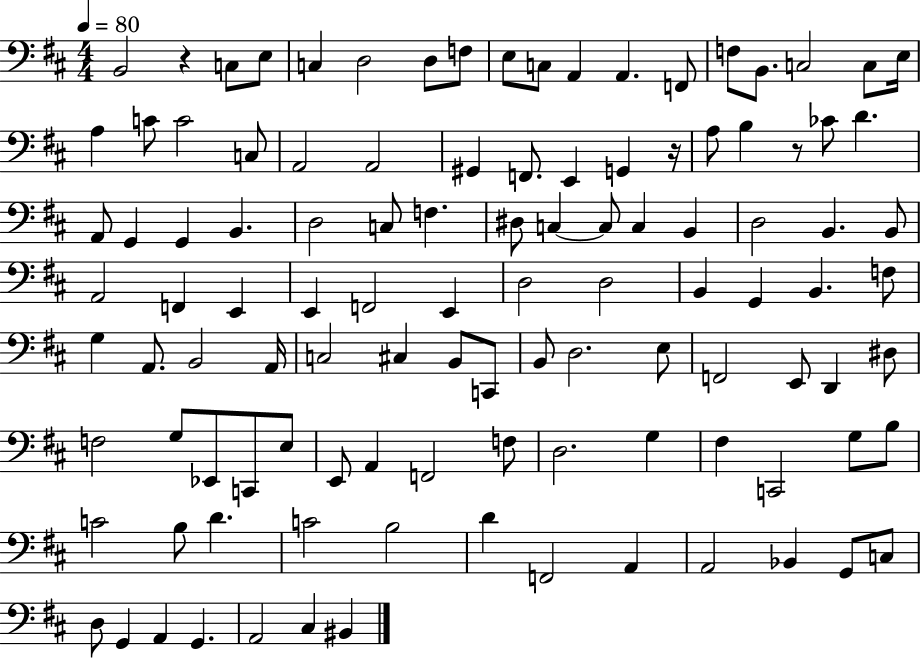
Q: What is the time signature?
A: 4/4